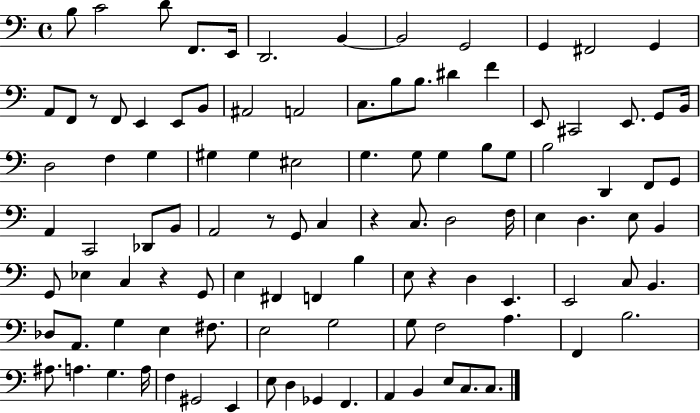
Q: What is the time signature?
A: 4/4